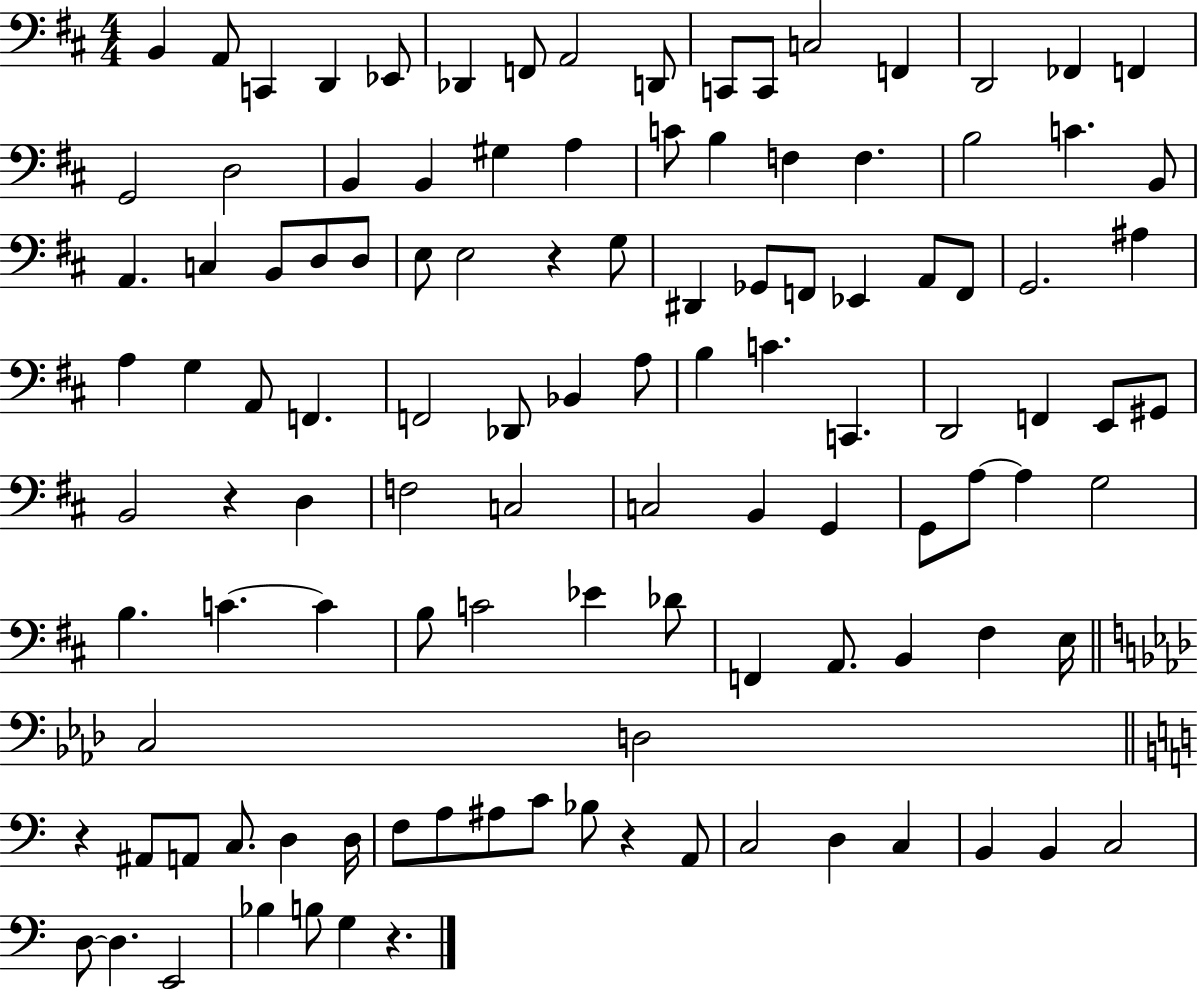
B2/q A2/e C2/q D2/q Eb2/e Db2/q F2/e A2/h D2/e C2/e C2/e C3/h F2/q D2/h Fb2/q F2/q G2/h D3/h B2/q B2/q G#3/q A3/q C4/e B3/q F3/q F3/q. B3/h C4/q. B2/e A2/q. C3/q B2/e D3/e D3/e E3/e E3/h R/q G3/e D#2/q Gb2/e F2/e Eb2/q A2/e F2/e G2/h. A#3/q A3/q G3/q A2/e F2/q. F2/h Db2/e Bb2/q A3/e B3/q C4/q. C2/q. D2/h F2/q E2/e G#2/e B2/h R/q D3/q F3/h C3/h C3/h B2/q G2/q G2/e A3/e A3/q G3/h B3/q. C4/q. C4/q B3/e C4/h Eb4/q Db4/e F2/q A2/e. B2/q F#3/q E3/s C3/h D3/h R/q A#2/e A2/e C3/e. D3/q D3/s F3/e A3/e A#3/e C4/e Bb3/e R/q A2/e C3/h D3/q C3/q B2/q B2/q C3/h D3/e D3/q. E2/h Bb3/q B3/e G3/q R/q.